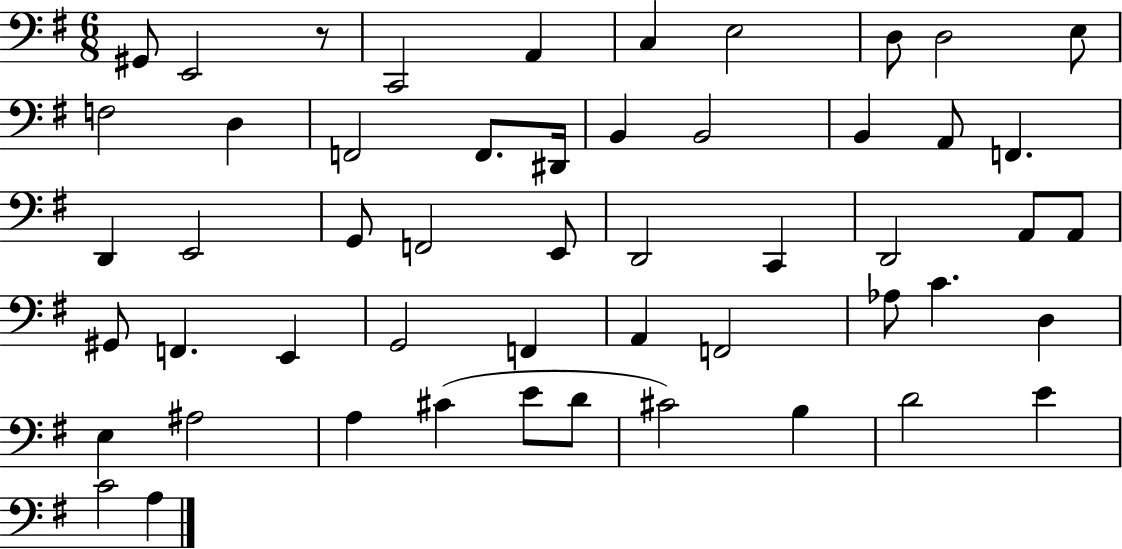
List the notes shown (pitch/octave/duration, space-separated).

G#2/e E2/h R/e C2/h A2/q C3/q E3/h D3/e D3/h E3/e F3/h D3/q F2/h F2/e. D#2/s B2/q B2/h B2/q A2/e F2/q. D2/q E2/h G2/e F2/h E2/e D2/h C2/q D2/h A2/e A2/e G#2/e F2/q. E2/q G2/h F2/q A2/q F2/h Ab3/e C4/q. D3/q E3/q A#3/h A3/q C#4/q E4/e D4/e C#4/h B3/q D4/h E4/q C4/h A3/q